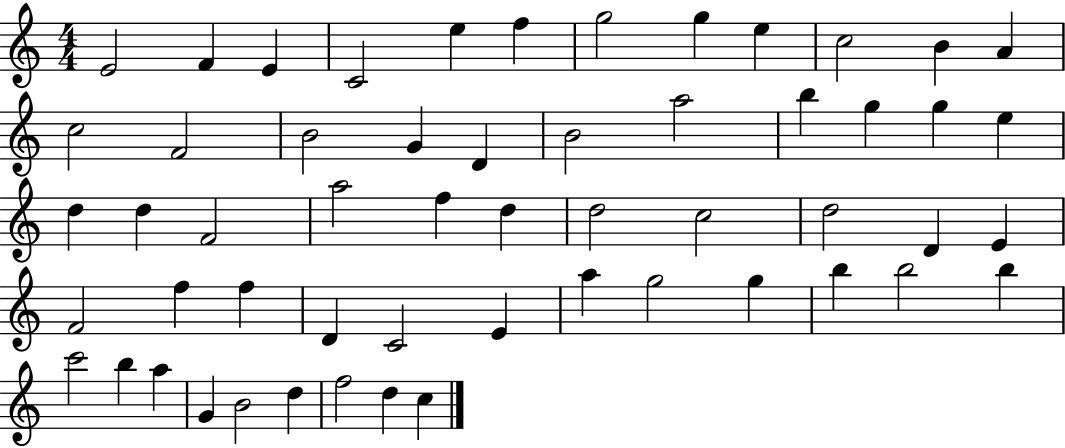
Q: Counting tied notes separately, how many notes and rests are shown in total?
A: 55